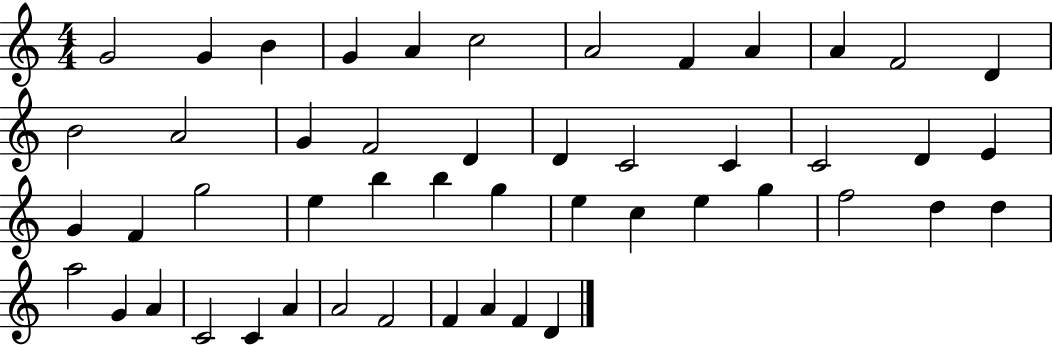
G4/h G4/q B4/q G4/q A4/q C5/h A4/h F4/q A4/q A4/q F4/h D4/q B4/h A4/h G4/q F4/h D4/q D4/q C4/h C4/q C4/h D4/q E4/q G4/q F4/q G5/h E5/q B5/q B5/q G5/q E5/q C5/q E5/q G5/q F5/h D5/q D5/q A5/h G4/q A4/q C4/h C4/q A4/q A4/h F4/h F4/q A4/q F4/q D4/q